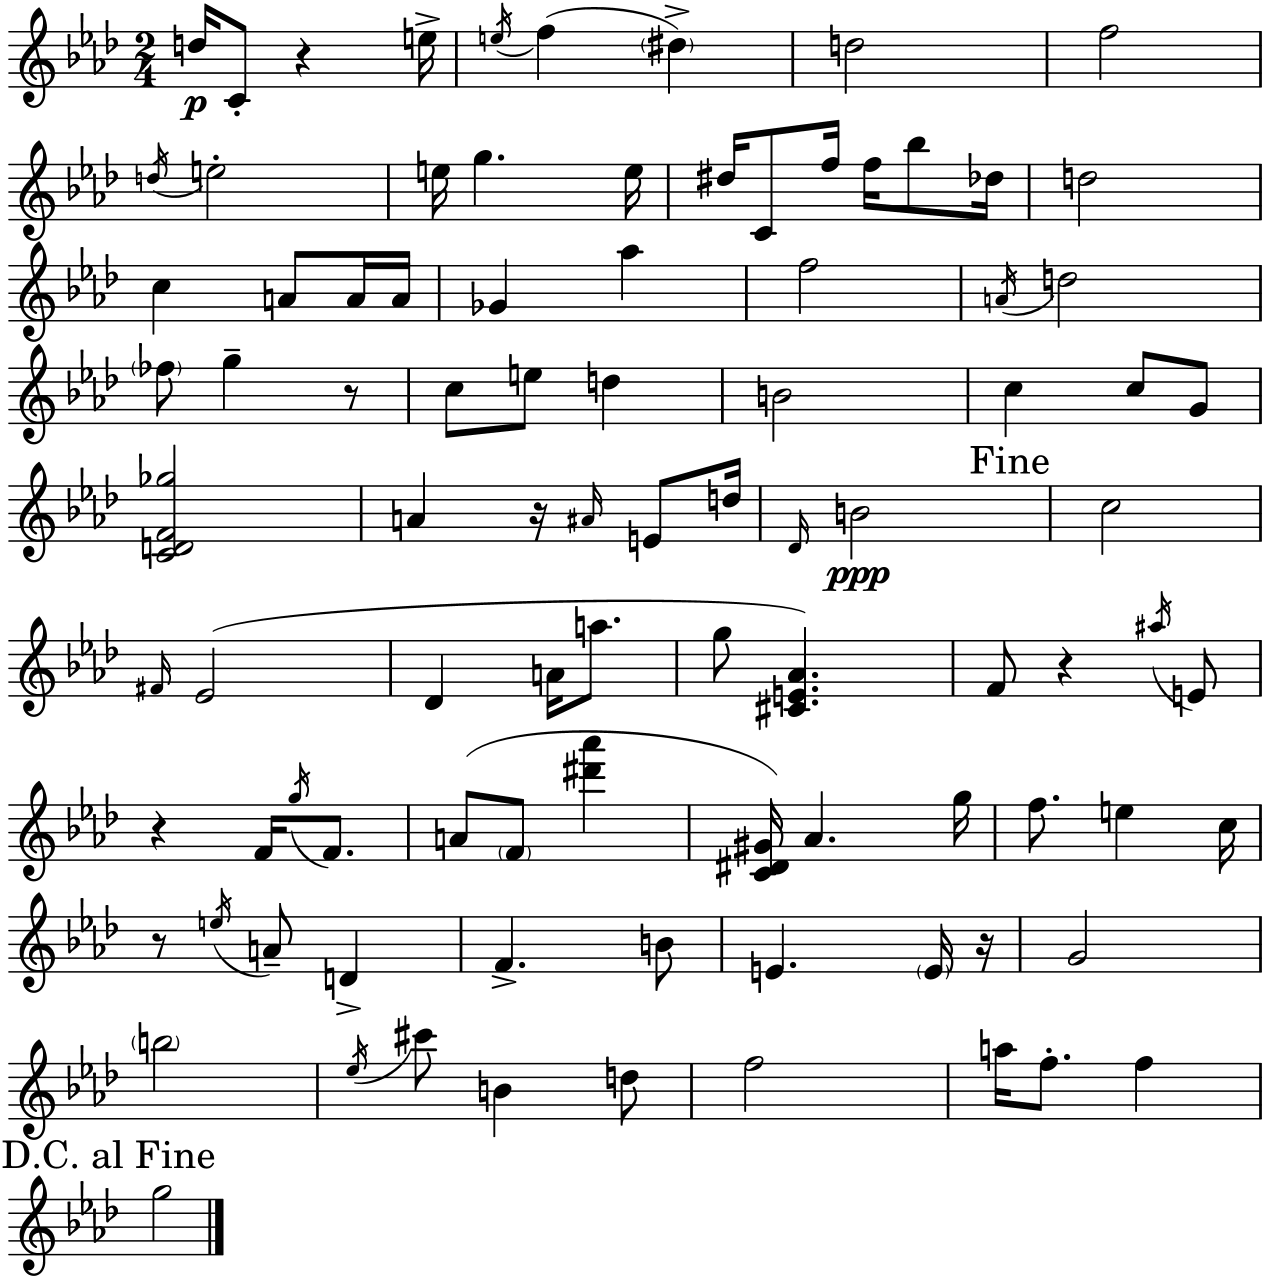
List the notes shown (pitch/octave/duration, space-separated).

D5/s C4/e R/q E5/s {E5/s} F5/q D#5/q D5/h F5/h {D5/s} E5/h E5/s G5/q. E5/s D#5/s C4/e F5/s F5/s Bb5/e Db5/s D5/h C5/q A4/e A4/s A4/s Gb4/q Ab5/q F5/h {A4/s} D5/h Fb5/e G5/q R/e C5/e E5/e D5/q B4/h C5/q C5/e G4/e [C4,D4,F4,Gb5]/h A4/q R/s {A#4/s} E4/e D5/s {Db4/s} B4/h C5/h {F#4/s} Eb4/h Db4/q A4/s A5/e. G5/e [C#4,E4,Ab4]/q. F4/e R/q {A#5/s} E4/e R/q F4/s {G5/s} F4/e. A4/e F4/e [D#6,Ab6]/q [C4,D#4,G#4]/s Ab4/q. G5/s F5/e. E5/q C5/s R/e {E5/s} A4/e D4/q F4/q. B4/e E4/q. E4/s R/s G4/h B5/h {Eb5/s} C#6/e B4/q D5/e F5/h A5/s F5/e. F5/q G5/h